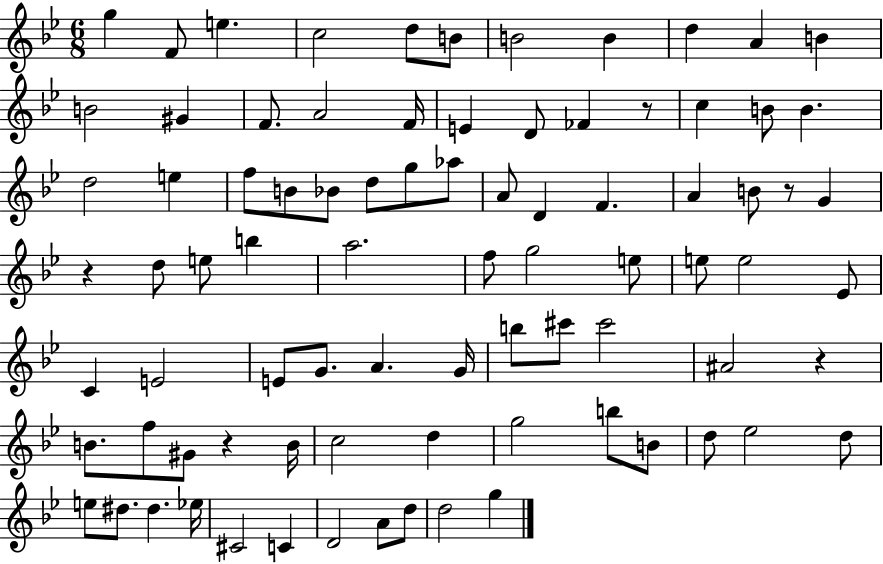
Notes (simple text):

G5/q F4/e E5/q. C5/h D5/e B4/e B4/h B4/q D5/q A4/q B4/q B4/h G#4/q F4/e. A4/h F4/s E4/q D4/e Fb4/q R/e C5/q B4/e B4/q. D5/h E5/q F5/e B4/e Bb4/e D5/e G5/e Ab5/e A4/e D4/q F4/q. A4/q B4/e R/e G4/q R/q D5/e E5/e B5/q A5/h. F5/e G5/h E5/e E5/e E5/h Eb4/e C4/q E4/h E4/e G4/e. A4/q. G4/s B5/e C#6/e C#6/h A#4/h R/q B4/e. F5/e G#4/e R/q B4/s C5/h D5/q G5/h B5/e B4/e D5/e Eb5/h D5/e E5/e D#5/e. D#5/q. Eb5/s C#4/h C4/q D4/h A4/e D5/e D5/h G5/q